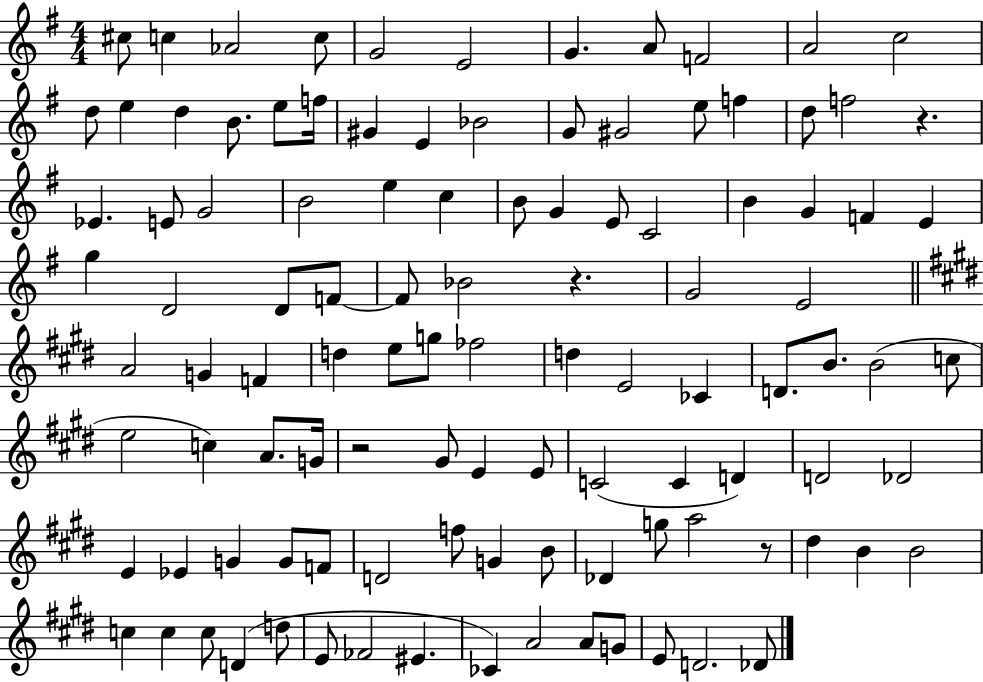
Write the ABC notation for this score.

X:1
T:
M:4/4
L:1/8
K:G
^c =c2 _A4 =c | G4 E4 | G3 A =F4 | A4 c4 |
d e2 d2 B3/2 e =f/2 | ^G2 E2 _B4 | G ^G4 e =f2 | d =f4 z3 |
_E3 =E G4 | B4 e2 c2 | B G2 E C4 | B2 G2 =F2 E2 |
g2 D4 D =F- | =F _B4 z3 | G4 E4 ||
K:E
A4 =G2 =F2 | =d2 e =g _f4 | =d2 E4 _C2 | =D3/2 B3/2 (B4 =c |
e4 =c2) A3/2 =G/2 | z4 G E2 E | (=C4 =C2 =D2) | =D4 _D4 |
E2 _E2 =G2 =G =F | =D4 =f =G2 B | _D2 =g a4 z | d2 B2 B4 |
=c2 =c2 =c (=D2 =d | E _F4 ^E3 | _C2) A4 A =G | E =D6 _D |]